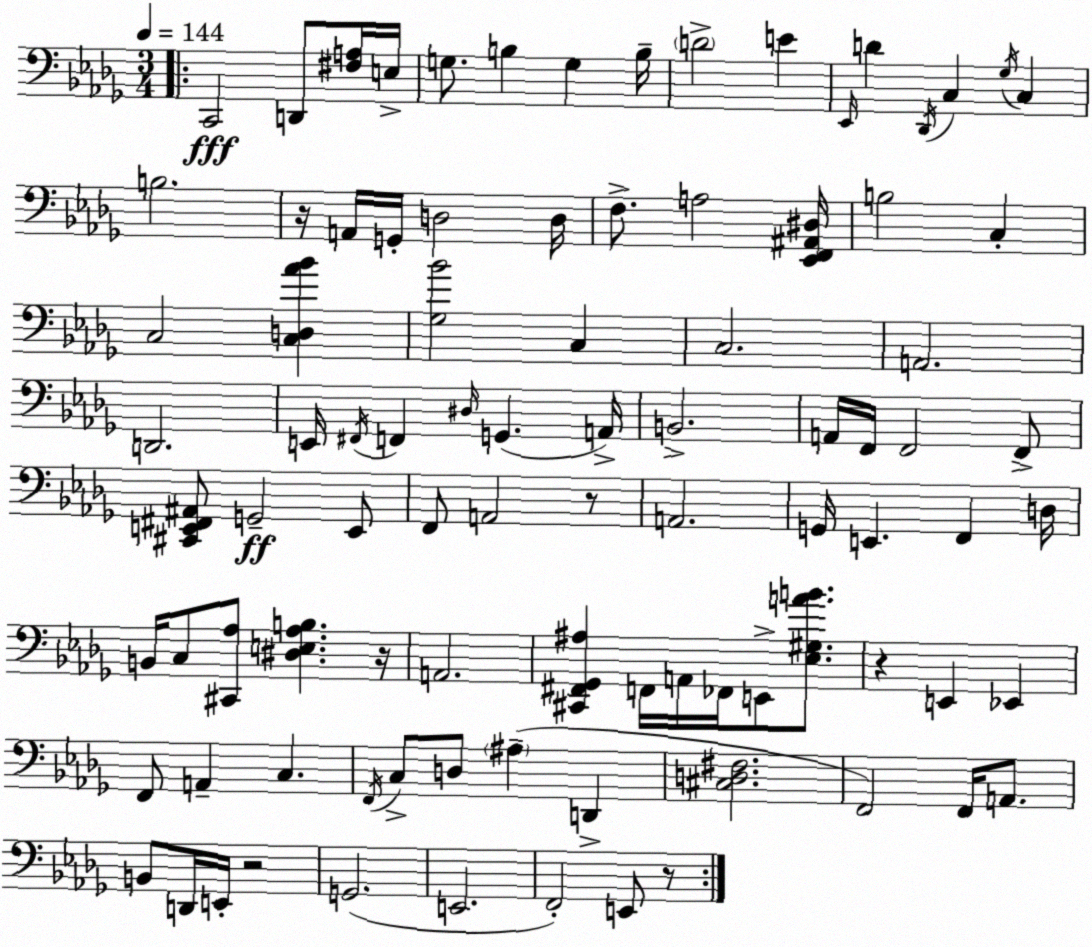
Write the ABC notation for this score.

X:1
T:
M:3/4
L:1/8
Q:1/4=144
K:Bbm clef=bass
|: !fff!C,,4 =D,, [^F,=A,]/2 !accent!=E,/2 | =G,3/2 =B,2 =G,2 !tenuto!=B,/2 | !accent!=D4 =E2 | {E,,/2} =D2 {/_D,,/2} C,2 {/G,/2} C,2 |
=B,6 | z/2 =A,,/2 .=G,,/2 =D,4 =D,/2 | !accent!F,3/2 =A,4 [E,,F,,^A,,^D,]/2 | =B,4 .C,2 |
C,4 [C,=D,AB]2 | [G,B]4 C,2 | C,6 | =A,,6 |
=D,,6 | =E,,/2 {/^F,,/2} =F,,2 {^D,/2} (=G,,3 !accent!=A,,/2) | !accent!=B,,6 | =A,,/2 F,,/2 F,,4 !accent!F,, |
[^C,,=E,,^F,,^A,,] !ff!!tenuto!=G,,4 =E,, | F,, =A,,4 z | =A,,6 | =G,,/2 =E,,3 F,,2 =D,/2 |
=B,,/2 C, [^C,,A,] [^D,=E,A,=B,]3 z/2 | =A,,6 | [^C,,^F,,G,,^A,]2 =F,,/2 =A,,/2 _F,,/2 !accent!=E,, [_E,^G,=A=B]3/2 | z2 =E,,2 _E,,2 |
F,, !tenuto!=A,,2 C,3 | {/F,,/2} !accent!C, =D, (!tenuto!^A,2 !accent!=D,,2 | [^C,=D,^F,]6 | F,,4) F,,/2 =A,,3/2 |
=B,, =D,,/2 .=E,,/2 z4 | (=G,,6 | =E,,6 | .F,,4) =E,, z :|